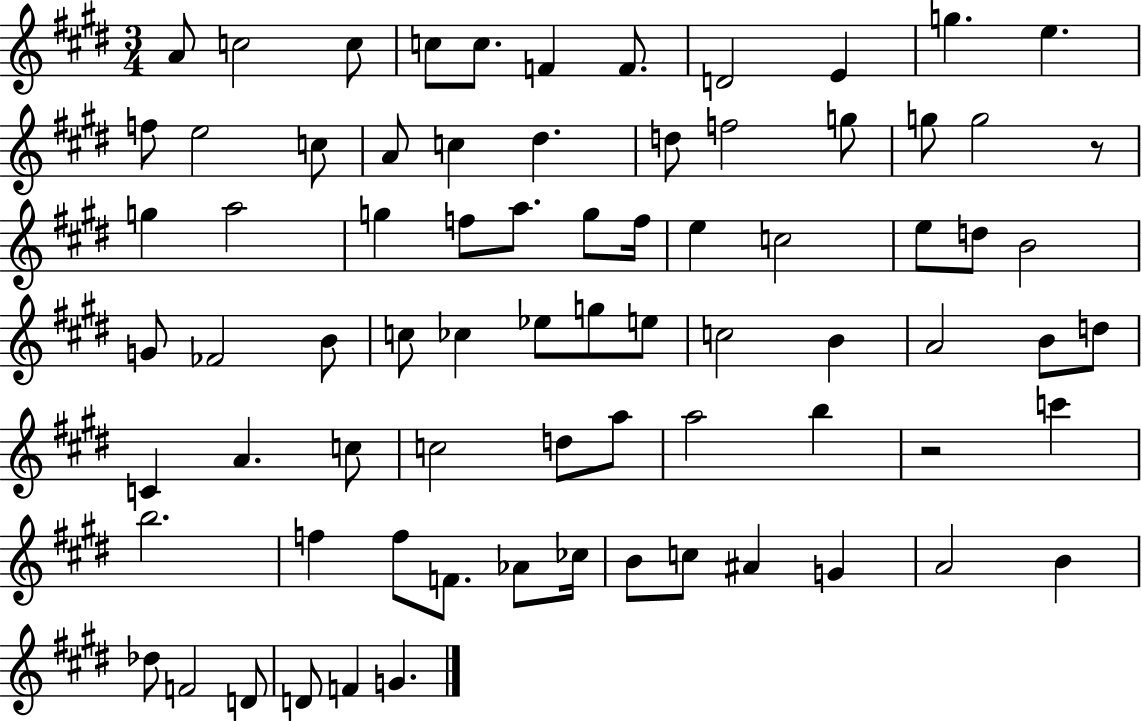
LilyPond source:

{
  \clef treble
  \numericTimeSignature
  \time 3/4
  \key e \major
  a'8 c''2 c''8 | c''8 c''8. f'4 f'8. | d'2 e'4 | g''4. e''4. | \break f''8 e''2 c''8 | a'8 c''4 dis''4. | d''8 f''2 g''8 | g''8 g''2 r8 | \break g''4 a''2 | g''4 f''8 a''8. g''8 f''16 | e''4 c''2 | e''8 d''8 b'2 | \break g'8 fes'2 b'8 | c''8 ces''4 ees''8 g''8 e''8 | c''2 b'4 | a'2 b'8 d''8 | \break c'4 a'4. c''8 | c''2 d''8 a''8 | a''2 b''4 | r2 c'''4 | \break b''2. | f''4 f''8 f'8. aes'8 ces''16 | b'8 c''8 ais'4 g'4 | a'2 b'4 | \break des''8 f'2 d'8 | d'8 f'4 g'4. | \bar "|."
}